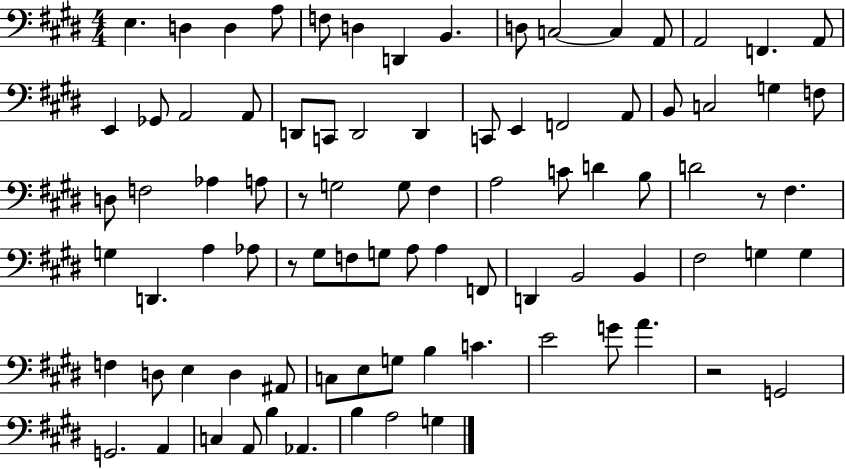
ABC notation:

X:1
T:
M:4/4
L:1/8
K:E clef=bass
E,3 =D,2 =D,2 A, | =F, =D,2 =D,,2 B,,3 | =D, =C,4- =C,2 A,, | A,,4 =F,,3 A,, |
E,,2 _G,, A,,4 A,, | =D,, =C,, =D,,4 =D,,2 | =C,, E,,2 =F,,4 A,, | B,, =C,4 =G,2 =F, |
=D, =F,4 _A,2 =A, | z =G,4 =G, F,2 | A,4 =C =D2 B, | =D4 z F,3 |
=G,2 =D,,3 A,2 _A, | z G, =F, =G, A, A,2 =F,, | =D,,2 B,,4 B,,2 | F,4 =G,2 =G,2 |
=F,2 =D, E,2 =D,2 ^A,, | =C, E, =G, B,2 =C3 | E4 =G A3 | z4 =G,,4 |
=G,,6 A,,2 | =C,2 A,, B,2 _A,,3 | B,2 A,4 =G,2 |]